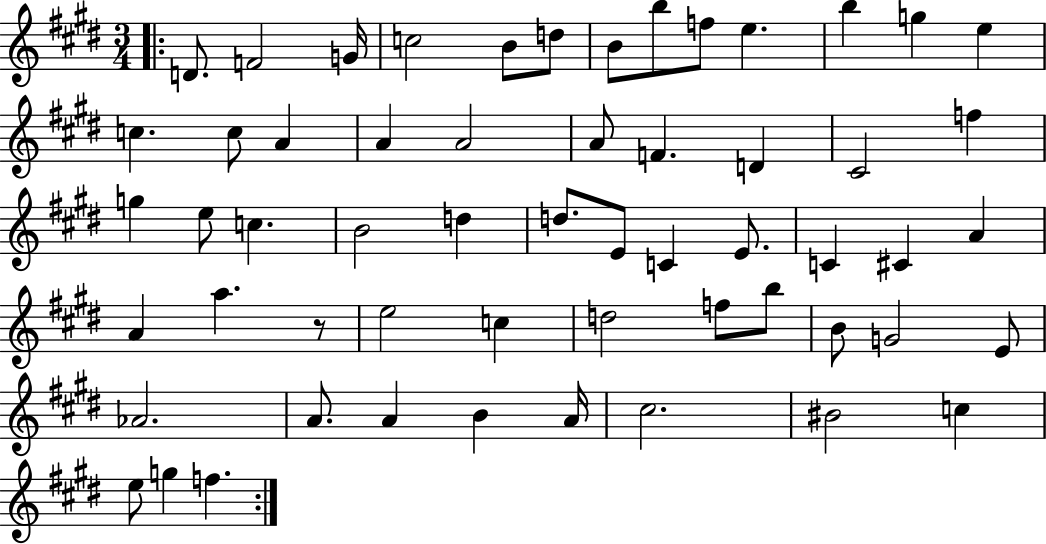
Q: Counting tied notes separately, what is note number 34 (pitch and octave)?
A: C#4